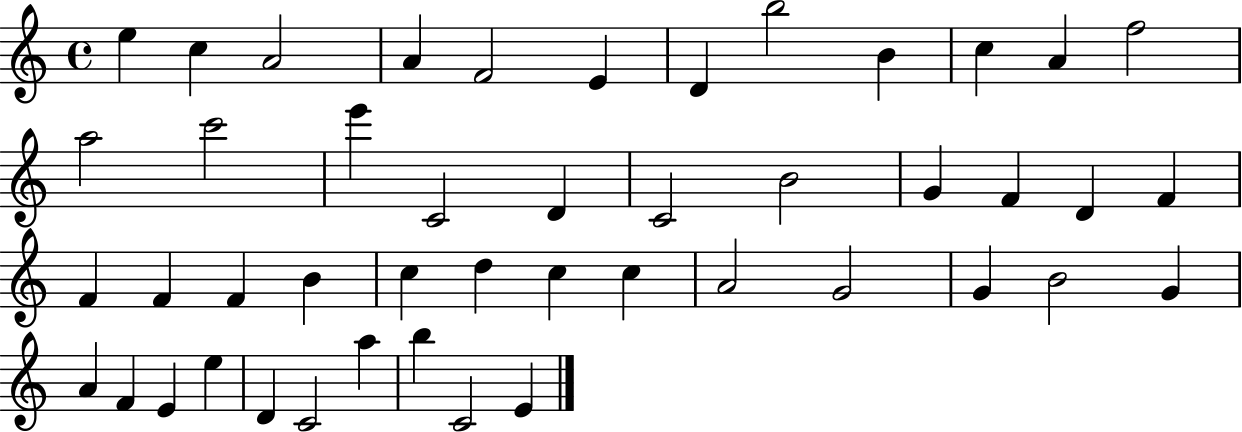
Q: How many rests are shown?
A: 0